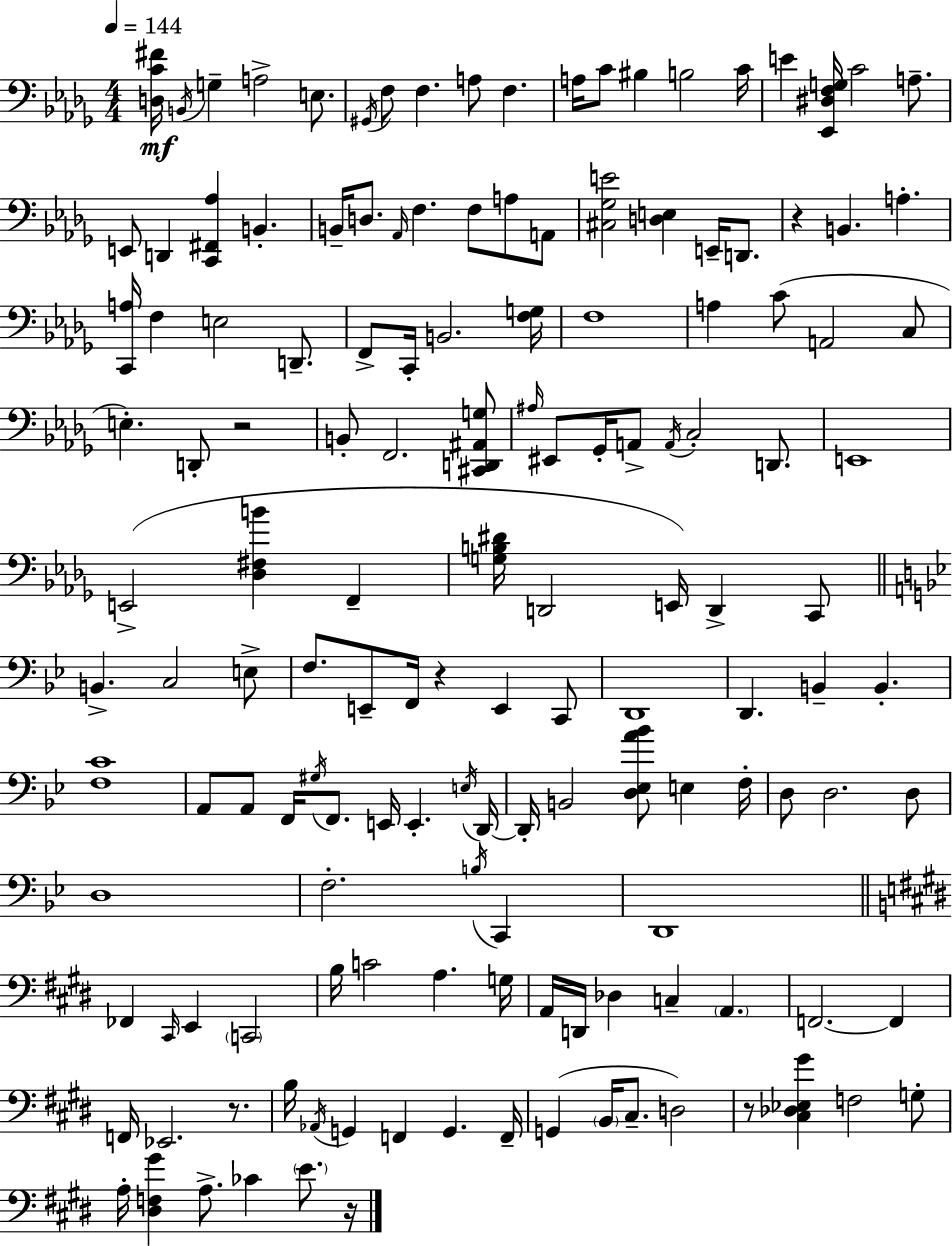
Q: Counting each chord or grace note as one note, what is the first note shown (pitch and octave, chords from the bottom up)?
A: [D3,C4,F#4]